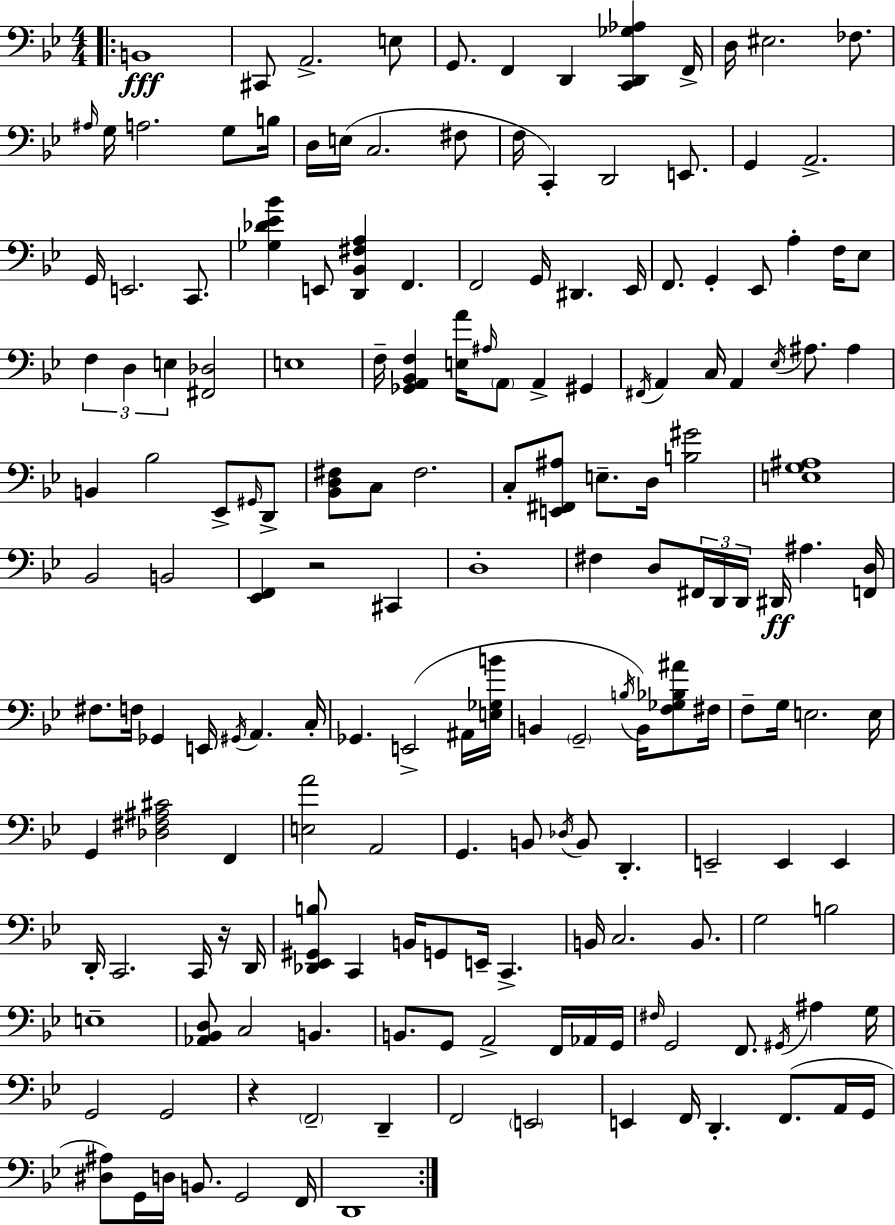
{
  \clef bass
  \numericTimeSignature
  \time 4/4
  \key g \minor
  \repeat volta 2 { \bar ".|:" b,1\fff | cis,8 a,2.-> e8 | g,8. f,4 d,4 <c, d, ges aes>4 f,16-> | d16 eis2. fes8. | \break \grace { ais16 } g16 a2. g8 b16 | d16 e16( c2. fis8 | f16 c,4-.) d,2 e,8. | g,4 a,2.-> | \break g,16 e,2. c,8. | <ges des' ees' bes'>4 e,8 <d, bes, fis a>4 f,4. | f,2 g,16 dis,4. ees,16 | f,8. g,4-. ees,8 a4-. f16 ees8 | \break \tuplet 3/2 { f4 d4 e4 } <fis, des>2 | e1 | f16-- <ges, a, bes, f>4 <e a'>16 \grace { ais16 } \parenthesize a,8 a,4-> gis,4 | \acciaccatura { fis,16 } a,4 c16 a,4 \acciaccatura { ees16 } ais8. ais4 | \break b,4 bes2 ees,8-> \grace { gis,16 } d,8-> | <bes, d fis>8 c8 fis2. | c8-. <e, fis, ais>8 e8.-- d16 <b gis'>2 | <e g ais>1 | \break bes,2 b,2 | <ees, f,>4 r2 cis,4 | d1-. | fis4 d8 \tuplet 3/2 { fis,16 d,16 d,16 } dis,16\ff ais4. <f, d>16 | \break fis8. f16 ges,4 e,16 \acciaccatura { gis,16 } a,4. c16-. | ges,4. e,2->( ais,16 <e ges b'>16 | b,4 \parenthesize g,2-- \acciaccatura { b16 }) b,16 <f ges bes ais'>8 fis16 | f8-- g16 e2. e16 | \break g,4 <des fis ais cis'>2 f,4 | <e a'>2 a,2 | g,4. b,8 \acciaccatura { des16 } b,8 d,4.-. | e,2-- e,4 e,4 | \break d,16-. c,2. c,16 r16 d,16 | <des, ees, gis, b>8 c,4 b,16 g,8 e,16-- c,4.-> | b,16 c2. b,8. | g2 b2 | \break e1-- | <aes, bes, d>8 c2 b,4. | b,8. g,8 a,2-> f,16 aes,16 g,16 | \grace { fis16 } g,2 f,8. \acciaccatura { gis,16 } ais4 g16 | \break g,2 g,2 | r4 \parenthesize f,2-- d,4-- | f,2 \parenthesize e,2 | e,4 f,16 d,4.-. f,8.( a,16 g,16 | \break <dis ais>8) g,16 d16 b,8. g,2 f,16 | d,1 | }
}